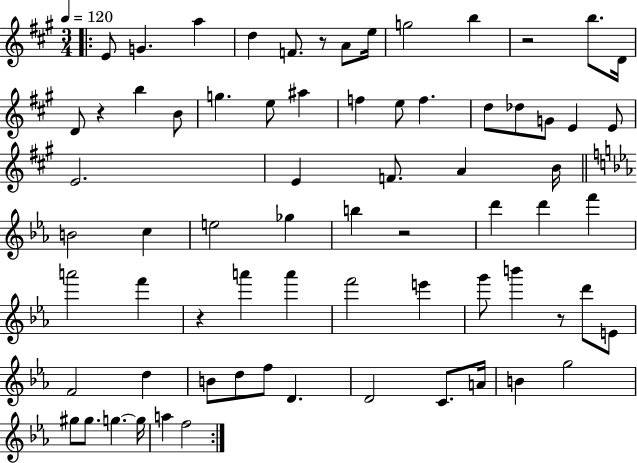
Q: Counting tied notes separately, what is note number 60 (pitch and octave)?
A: G#5